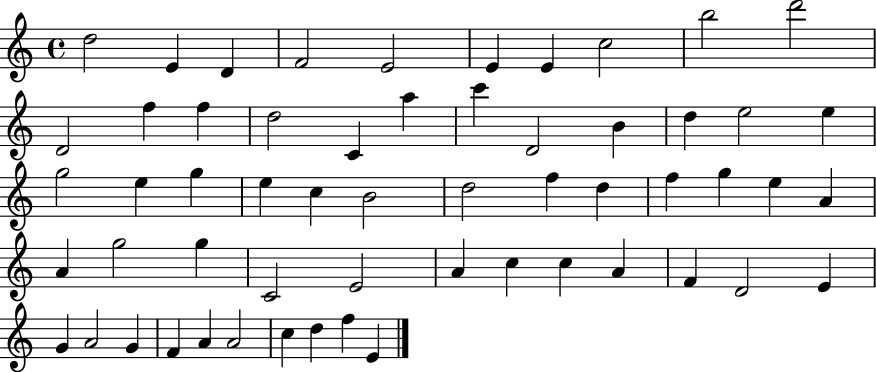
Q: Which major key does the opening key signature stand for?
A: C major